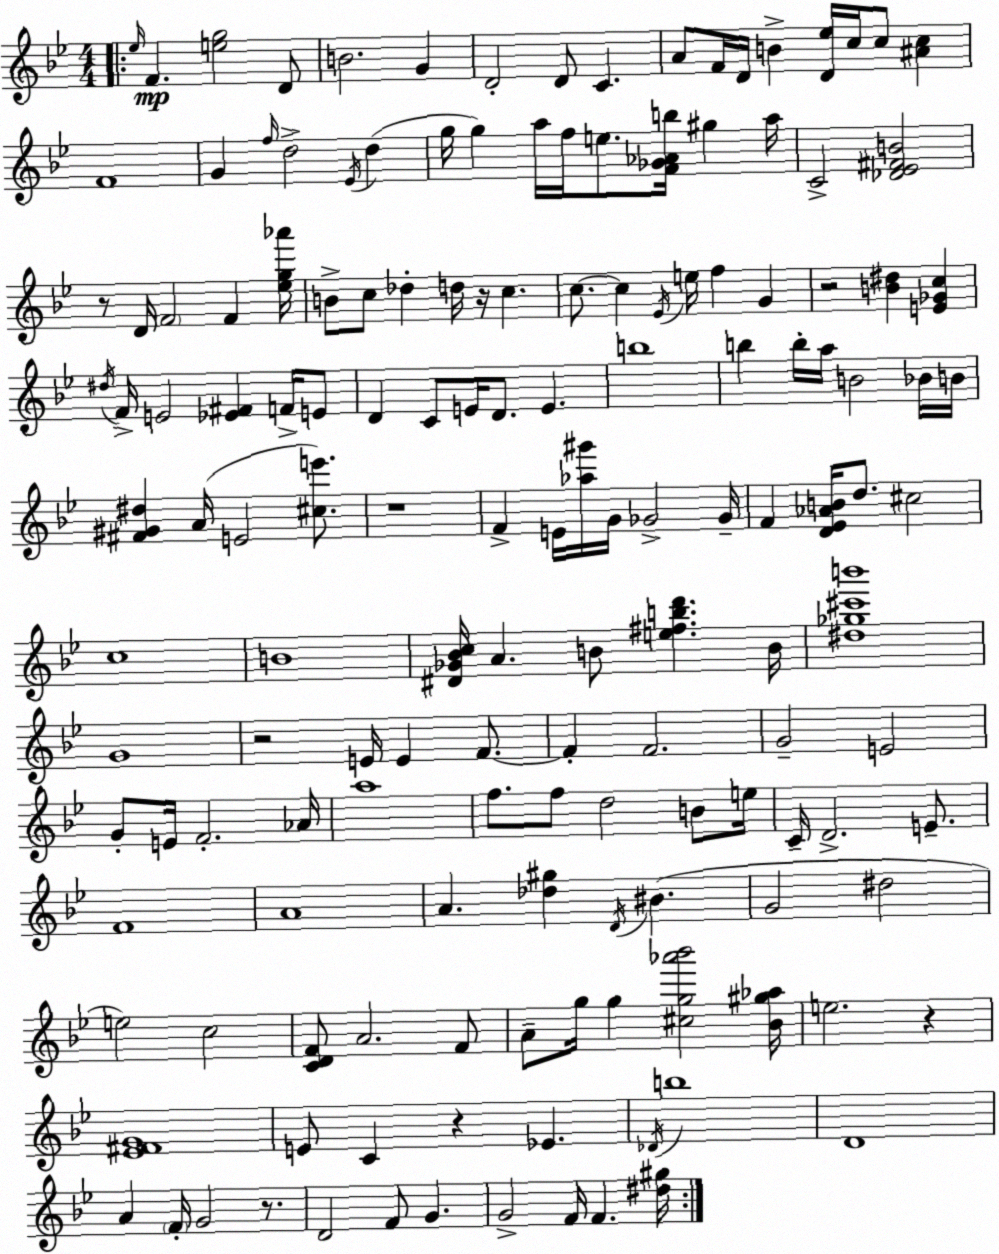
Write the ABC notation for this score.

X:1
T:
M:4/4
L:1/8
K:Gm
|: {e/2} !mp!F3 [=eg]4 D | =B6 G2 | .D4 D C3 | A F/2 D/2 !accent!=B2 [De]/2 c/2 c [^Ac]2 |
F8 | G2 {f/2} !accent!d4 {/E/2} (d2 | g/2 g2) a/2 f/2 =e3/2 [F_G_A=b]/2 ^g2 =a/2 | !accent!C4 [_DE^F=B]4 |
z D/2 F4 F2 [eg_a']/2 | !accent!=B c ._d2 =d/2 z/2 c3 | c3/2- c2 {/E/2} =e/2 f2 G2 | z4 [=B^d]2 [=E_Gc]2 |
{/^d/2} !accent!F/2 =E4 [_E^F]2 !accent!=F/2 =E | D2 C =E/2 D3/2 =E3 | =b8 | =b2 .=b/2 a/2 =B4 _B/2 =B/2 |
[^F^G^d]2 (A/2 =E4 [^c=e']3/2) | z8 | !accent!F2 =E/2 [_a^g']/2 =G/2 !accent!_G4 !tenuto!_G/2 | F2 [DE_A=B]/2 d3/2 ^c4 |
c8 | =B8 | [^D_GBc]/2 A3 =B [=e^f=b=d']3 =B/2 | [^d_g^c'=b']8 |
G8 | z4 =E/2 =E2 F3/2- | .F2 F6 | !tenuto!G4 =E4 |
.G =E/2 .F6 _A/2 | a8 | f3/2 f d4 =B =e/2 | !tenuto!C/2 !accent!D6 !tenuto!=E3/2 |
F8 | A8 | A3 [_d^g]2 {/=D/2} (^B3 | G4 ^d4 |
=e4) c4 | [CDF] A6 F | !tenuto!A g/2 g2 [^cg_a'b']4 [B^g_a]/2 | =e6 z2 |
[E^FG]8 | =E C2 z2 _E3 | {/_D/2} =b8 | D8 |
A2 .F/2 G4 z3/2 | D4 F G3 | !accent!G4 F/2 F3 [^d^g]/2 :|